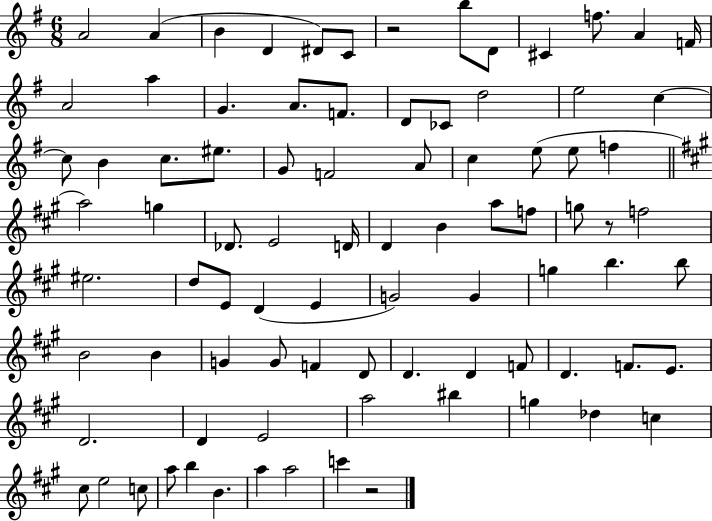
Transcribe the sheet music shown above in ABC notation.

X:1
T:
M:6/8
L:1/8
K:G
A4 (A2 | B2 D2 ^D) C | z4 b D | ^C2 =f3/2 A2 =F/2 |
A4 a2 | G3 A3/2 =F3/2 | D _C d4 | e4 c2- |
c B2 c3/2 ^e3/2 | G =F4 A | c2 (e e =f2 ||
K:A
a4) =g2 | _D3/2 E4 =D/2 | D2 B2 a =f | =g z =f4 |
^e6 | d E (D2 E2 | =G4) =G2 | =g2 b3 b |
B4 B2 | =G2 =G =F2 D | D3 D2 =F | D3 =F3/2 E3/2 |
D6 | D2 E4 | a4 ^b2 | =g2 _d2 =c2 |
c e4 =c | a b2 B3 | a2 a4 | =c'2 z4 |]